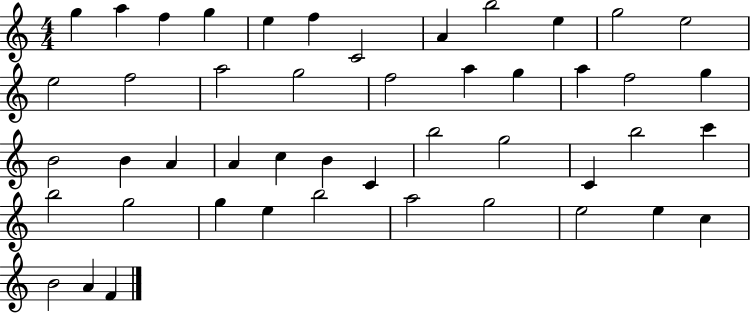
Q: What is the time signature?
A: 4/4